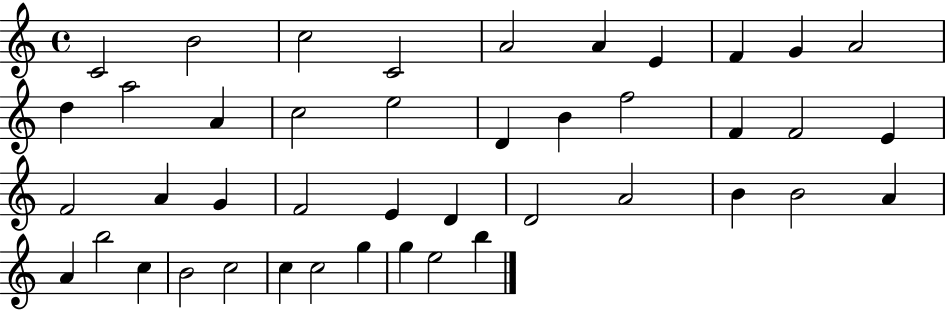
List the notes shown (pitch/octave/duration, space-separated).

C4/h B4/h C5/h C4/h A4/h A4/q E4/q F4/q G4/q A4/h D5/q A5/h A4/q C5/h E5/h D4/q B4/q F5/h F4/q F4/h E4/q F4/h A4/q G4/q F4/h E4/q D4/q D4/h A4/h B4/q B4/h A4/q A4/q B5/h C5/q B4/h C5/h C5/q C5/h G5/q G5/q E5/h B5/q